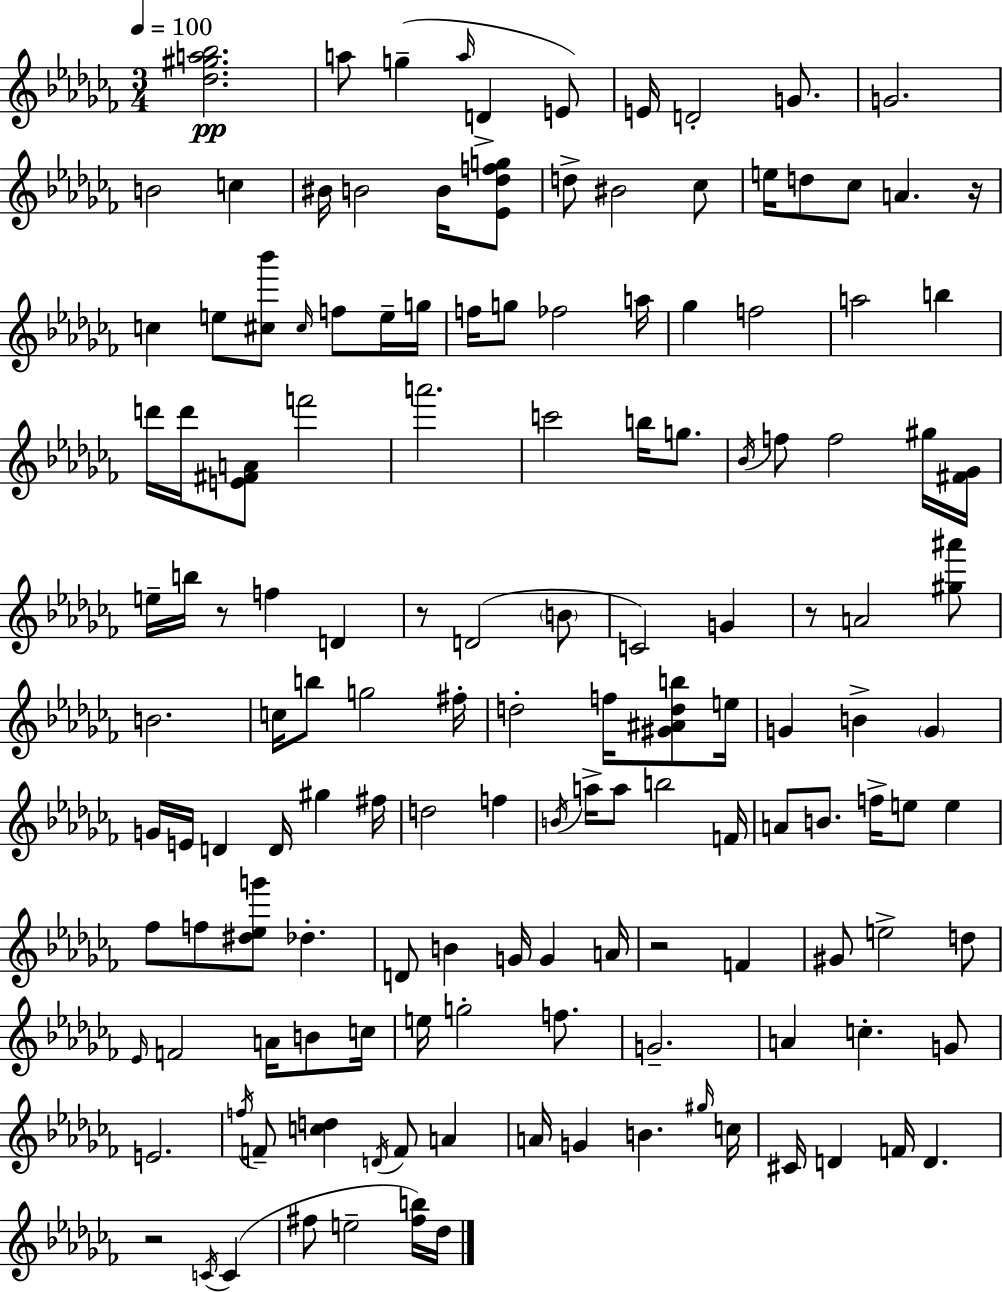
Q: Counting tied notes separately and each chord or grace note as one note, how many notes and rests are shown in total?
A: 144